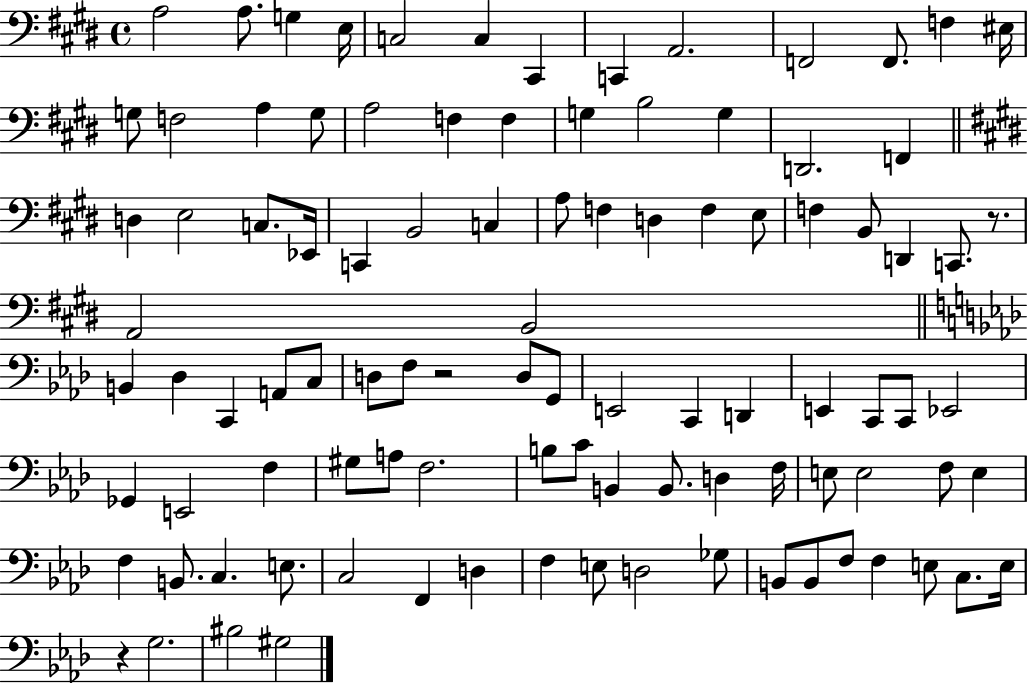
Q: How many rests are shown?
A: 3